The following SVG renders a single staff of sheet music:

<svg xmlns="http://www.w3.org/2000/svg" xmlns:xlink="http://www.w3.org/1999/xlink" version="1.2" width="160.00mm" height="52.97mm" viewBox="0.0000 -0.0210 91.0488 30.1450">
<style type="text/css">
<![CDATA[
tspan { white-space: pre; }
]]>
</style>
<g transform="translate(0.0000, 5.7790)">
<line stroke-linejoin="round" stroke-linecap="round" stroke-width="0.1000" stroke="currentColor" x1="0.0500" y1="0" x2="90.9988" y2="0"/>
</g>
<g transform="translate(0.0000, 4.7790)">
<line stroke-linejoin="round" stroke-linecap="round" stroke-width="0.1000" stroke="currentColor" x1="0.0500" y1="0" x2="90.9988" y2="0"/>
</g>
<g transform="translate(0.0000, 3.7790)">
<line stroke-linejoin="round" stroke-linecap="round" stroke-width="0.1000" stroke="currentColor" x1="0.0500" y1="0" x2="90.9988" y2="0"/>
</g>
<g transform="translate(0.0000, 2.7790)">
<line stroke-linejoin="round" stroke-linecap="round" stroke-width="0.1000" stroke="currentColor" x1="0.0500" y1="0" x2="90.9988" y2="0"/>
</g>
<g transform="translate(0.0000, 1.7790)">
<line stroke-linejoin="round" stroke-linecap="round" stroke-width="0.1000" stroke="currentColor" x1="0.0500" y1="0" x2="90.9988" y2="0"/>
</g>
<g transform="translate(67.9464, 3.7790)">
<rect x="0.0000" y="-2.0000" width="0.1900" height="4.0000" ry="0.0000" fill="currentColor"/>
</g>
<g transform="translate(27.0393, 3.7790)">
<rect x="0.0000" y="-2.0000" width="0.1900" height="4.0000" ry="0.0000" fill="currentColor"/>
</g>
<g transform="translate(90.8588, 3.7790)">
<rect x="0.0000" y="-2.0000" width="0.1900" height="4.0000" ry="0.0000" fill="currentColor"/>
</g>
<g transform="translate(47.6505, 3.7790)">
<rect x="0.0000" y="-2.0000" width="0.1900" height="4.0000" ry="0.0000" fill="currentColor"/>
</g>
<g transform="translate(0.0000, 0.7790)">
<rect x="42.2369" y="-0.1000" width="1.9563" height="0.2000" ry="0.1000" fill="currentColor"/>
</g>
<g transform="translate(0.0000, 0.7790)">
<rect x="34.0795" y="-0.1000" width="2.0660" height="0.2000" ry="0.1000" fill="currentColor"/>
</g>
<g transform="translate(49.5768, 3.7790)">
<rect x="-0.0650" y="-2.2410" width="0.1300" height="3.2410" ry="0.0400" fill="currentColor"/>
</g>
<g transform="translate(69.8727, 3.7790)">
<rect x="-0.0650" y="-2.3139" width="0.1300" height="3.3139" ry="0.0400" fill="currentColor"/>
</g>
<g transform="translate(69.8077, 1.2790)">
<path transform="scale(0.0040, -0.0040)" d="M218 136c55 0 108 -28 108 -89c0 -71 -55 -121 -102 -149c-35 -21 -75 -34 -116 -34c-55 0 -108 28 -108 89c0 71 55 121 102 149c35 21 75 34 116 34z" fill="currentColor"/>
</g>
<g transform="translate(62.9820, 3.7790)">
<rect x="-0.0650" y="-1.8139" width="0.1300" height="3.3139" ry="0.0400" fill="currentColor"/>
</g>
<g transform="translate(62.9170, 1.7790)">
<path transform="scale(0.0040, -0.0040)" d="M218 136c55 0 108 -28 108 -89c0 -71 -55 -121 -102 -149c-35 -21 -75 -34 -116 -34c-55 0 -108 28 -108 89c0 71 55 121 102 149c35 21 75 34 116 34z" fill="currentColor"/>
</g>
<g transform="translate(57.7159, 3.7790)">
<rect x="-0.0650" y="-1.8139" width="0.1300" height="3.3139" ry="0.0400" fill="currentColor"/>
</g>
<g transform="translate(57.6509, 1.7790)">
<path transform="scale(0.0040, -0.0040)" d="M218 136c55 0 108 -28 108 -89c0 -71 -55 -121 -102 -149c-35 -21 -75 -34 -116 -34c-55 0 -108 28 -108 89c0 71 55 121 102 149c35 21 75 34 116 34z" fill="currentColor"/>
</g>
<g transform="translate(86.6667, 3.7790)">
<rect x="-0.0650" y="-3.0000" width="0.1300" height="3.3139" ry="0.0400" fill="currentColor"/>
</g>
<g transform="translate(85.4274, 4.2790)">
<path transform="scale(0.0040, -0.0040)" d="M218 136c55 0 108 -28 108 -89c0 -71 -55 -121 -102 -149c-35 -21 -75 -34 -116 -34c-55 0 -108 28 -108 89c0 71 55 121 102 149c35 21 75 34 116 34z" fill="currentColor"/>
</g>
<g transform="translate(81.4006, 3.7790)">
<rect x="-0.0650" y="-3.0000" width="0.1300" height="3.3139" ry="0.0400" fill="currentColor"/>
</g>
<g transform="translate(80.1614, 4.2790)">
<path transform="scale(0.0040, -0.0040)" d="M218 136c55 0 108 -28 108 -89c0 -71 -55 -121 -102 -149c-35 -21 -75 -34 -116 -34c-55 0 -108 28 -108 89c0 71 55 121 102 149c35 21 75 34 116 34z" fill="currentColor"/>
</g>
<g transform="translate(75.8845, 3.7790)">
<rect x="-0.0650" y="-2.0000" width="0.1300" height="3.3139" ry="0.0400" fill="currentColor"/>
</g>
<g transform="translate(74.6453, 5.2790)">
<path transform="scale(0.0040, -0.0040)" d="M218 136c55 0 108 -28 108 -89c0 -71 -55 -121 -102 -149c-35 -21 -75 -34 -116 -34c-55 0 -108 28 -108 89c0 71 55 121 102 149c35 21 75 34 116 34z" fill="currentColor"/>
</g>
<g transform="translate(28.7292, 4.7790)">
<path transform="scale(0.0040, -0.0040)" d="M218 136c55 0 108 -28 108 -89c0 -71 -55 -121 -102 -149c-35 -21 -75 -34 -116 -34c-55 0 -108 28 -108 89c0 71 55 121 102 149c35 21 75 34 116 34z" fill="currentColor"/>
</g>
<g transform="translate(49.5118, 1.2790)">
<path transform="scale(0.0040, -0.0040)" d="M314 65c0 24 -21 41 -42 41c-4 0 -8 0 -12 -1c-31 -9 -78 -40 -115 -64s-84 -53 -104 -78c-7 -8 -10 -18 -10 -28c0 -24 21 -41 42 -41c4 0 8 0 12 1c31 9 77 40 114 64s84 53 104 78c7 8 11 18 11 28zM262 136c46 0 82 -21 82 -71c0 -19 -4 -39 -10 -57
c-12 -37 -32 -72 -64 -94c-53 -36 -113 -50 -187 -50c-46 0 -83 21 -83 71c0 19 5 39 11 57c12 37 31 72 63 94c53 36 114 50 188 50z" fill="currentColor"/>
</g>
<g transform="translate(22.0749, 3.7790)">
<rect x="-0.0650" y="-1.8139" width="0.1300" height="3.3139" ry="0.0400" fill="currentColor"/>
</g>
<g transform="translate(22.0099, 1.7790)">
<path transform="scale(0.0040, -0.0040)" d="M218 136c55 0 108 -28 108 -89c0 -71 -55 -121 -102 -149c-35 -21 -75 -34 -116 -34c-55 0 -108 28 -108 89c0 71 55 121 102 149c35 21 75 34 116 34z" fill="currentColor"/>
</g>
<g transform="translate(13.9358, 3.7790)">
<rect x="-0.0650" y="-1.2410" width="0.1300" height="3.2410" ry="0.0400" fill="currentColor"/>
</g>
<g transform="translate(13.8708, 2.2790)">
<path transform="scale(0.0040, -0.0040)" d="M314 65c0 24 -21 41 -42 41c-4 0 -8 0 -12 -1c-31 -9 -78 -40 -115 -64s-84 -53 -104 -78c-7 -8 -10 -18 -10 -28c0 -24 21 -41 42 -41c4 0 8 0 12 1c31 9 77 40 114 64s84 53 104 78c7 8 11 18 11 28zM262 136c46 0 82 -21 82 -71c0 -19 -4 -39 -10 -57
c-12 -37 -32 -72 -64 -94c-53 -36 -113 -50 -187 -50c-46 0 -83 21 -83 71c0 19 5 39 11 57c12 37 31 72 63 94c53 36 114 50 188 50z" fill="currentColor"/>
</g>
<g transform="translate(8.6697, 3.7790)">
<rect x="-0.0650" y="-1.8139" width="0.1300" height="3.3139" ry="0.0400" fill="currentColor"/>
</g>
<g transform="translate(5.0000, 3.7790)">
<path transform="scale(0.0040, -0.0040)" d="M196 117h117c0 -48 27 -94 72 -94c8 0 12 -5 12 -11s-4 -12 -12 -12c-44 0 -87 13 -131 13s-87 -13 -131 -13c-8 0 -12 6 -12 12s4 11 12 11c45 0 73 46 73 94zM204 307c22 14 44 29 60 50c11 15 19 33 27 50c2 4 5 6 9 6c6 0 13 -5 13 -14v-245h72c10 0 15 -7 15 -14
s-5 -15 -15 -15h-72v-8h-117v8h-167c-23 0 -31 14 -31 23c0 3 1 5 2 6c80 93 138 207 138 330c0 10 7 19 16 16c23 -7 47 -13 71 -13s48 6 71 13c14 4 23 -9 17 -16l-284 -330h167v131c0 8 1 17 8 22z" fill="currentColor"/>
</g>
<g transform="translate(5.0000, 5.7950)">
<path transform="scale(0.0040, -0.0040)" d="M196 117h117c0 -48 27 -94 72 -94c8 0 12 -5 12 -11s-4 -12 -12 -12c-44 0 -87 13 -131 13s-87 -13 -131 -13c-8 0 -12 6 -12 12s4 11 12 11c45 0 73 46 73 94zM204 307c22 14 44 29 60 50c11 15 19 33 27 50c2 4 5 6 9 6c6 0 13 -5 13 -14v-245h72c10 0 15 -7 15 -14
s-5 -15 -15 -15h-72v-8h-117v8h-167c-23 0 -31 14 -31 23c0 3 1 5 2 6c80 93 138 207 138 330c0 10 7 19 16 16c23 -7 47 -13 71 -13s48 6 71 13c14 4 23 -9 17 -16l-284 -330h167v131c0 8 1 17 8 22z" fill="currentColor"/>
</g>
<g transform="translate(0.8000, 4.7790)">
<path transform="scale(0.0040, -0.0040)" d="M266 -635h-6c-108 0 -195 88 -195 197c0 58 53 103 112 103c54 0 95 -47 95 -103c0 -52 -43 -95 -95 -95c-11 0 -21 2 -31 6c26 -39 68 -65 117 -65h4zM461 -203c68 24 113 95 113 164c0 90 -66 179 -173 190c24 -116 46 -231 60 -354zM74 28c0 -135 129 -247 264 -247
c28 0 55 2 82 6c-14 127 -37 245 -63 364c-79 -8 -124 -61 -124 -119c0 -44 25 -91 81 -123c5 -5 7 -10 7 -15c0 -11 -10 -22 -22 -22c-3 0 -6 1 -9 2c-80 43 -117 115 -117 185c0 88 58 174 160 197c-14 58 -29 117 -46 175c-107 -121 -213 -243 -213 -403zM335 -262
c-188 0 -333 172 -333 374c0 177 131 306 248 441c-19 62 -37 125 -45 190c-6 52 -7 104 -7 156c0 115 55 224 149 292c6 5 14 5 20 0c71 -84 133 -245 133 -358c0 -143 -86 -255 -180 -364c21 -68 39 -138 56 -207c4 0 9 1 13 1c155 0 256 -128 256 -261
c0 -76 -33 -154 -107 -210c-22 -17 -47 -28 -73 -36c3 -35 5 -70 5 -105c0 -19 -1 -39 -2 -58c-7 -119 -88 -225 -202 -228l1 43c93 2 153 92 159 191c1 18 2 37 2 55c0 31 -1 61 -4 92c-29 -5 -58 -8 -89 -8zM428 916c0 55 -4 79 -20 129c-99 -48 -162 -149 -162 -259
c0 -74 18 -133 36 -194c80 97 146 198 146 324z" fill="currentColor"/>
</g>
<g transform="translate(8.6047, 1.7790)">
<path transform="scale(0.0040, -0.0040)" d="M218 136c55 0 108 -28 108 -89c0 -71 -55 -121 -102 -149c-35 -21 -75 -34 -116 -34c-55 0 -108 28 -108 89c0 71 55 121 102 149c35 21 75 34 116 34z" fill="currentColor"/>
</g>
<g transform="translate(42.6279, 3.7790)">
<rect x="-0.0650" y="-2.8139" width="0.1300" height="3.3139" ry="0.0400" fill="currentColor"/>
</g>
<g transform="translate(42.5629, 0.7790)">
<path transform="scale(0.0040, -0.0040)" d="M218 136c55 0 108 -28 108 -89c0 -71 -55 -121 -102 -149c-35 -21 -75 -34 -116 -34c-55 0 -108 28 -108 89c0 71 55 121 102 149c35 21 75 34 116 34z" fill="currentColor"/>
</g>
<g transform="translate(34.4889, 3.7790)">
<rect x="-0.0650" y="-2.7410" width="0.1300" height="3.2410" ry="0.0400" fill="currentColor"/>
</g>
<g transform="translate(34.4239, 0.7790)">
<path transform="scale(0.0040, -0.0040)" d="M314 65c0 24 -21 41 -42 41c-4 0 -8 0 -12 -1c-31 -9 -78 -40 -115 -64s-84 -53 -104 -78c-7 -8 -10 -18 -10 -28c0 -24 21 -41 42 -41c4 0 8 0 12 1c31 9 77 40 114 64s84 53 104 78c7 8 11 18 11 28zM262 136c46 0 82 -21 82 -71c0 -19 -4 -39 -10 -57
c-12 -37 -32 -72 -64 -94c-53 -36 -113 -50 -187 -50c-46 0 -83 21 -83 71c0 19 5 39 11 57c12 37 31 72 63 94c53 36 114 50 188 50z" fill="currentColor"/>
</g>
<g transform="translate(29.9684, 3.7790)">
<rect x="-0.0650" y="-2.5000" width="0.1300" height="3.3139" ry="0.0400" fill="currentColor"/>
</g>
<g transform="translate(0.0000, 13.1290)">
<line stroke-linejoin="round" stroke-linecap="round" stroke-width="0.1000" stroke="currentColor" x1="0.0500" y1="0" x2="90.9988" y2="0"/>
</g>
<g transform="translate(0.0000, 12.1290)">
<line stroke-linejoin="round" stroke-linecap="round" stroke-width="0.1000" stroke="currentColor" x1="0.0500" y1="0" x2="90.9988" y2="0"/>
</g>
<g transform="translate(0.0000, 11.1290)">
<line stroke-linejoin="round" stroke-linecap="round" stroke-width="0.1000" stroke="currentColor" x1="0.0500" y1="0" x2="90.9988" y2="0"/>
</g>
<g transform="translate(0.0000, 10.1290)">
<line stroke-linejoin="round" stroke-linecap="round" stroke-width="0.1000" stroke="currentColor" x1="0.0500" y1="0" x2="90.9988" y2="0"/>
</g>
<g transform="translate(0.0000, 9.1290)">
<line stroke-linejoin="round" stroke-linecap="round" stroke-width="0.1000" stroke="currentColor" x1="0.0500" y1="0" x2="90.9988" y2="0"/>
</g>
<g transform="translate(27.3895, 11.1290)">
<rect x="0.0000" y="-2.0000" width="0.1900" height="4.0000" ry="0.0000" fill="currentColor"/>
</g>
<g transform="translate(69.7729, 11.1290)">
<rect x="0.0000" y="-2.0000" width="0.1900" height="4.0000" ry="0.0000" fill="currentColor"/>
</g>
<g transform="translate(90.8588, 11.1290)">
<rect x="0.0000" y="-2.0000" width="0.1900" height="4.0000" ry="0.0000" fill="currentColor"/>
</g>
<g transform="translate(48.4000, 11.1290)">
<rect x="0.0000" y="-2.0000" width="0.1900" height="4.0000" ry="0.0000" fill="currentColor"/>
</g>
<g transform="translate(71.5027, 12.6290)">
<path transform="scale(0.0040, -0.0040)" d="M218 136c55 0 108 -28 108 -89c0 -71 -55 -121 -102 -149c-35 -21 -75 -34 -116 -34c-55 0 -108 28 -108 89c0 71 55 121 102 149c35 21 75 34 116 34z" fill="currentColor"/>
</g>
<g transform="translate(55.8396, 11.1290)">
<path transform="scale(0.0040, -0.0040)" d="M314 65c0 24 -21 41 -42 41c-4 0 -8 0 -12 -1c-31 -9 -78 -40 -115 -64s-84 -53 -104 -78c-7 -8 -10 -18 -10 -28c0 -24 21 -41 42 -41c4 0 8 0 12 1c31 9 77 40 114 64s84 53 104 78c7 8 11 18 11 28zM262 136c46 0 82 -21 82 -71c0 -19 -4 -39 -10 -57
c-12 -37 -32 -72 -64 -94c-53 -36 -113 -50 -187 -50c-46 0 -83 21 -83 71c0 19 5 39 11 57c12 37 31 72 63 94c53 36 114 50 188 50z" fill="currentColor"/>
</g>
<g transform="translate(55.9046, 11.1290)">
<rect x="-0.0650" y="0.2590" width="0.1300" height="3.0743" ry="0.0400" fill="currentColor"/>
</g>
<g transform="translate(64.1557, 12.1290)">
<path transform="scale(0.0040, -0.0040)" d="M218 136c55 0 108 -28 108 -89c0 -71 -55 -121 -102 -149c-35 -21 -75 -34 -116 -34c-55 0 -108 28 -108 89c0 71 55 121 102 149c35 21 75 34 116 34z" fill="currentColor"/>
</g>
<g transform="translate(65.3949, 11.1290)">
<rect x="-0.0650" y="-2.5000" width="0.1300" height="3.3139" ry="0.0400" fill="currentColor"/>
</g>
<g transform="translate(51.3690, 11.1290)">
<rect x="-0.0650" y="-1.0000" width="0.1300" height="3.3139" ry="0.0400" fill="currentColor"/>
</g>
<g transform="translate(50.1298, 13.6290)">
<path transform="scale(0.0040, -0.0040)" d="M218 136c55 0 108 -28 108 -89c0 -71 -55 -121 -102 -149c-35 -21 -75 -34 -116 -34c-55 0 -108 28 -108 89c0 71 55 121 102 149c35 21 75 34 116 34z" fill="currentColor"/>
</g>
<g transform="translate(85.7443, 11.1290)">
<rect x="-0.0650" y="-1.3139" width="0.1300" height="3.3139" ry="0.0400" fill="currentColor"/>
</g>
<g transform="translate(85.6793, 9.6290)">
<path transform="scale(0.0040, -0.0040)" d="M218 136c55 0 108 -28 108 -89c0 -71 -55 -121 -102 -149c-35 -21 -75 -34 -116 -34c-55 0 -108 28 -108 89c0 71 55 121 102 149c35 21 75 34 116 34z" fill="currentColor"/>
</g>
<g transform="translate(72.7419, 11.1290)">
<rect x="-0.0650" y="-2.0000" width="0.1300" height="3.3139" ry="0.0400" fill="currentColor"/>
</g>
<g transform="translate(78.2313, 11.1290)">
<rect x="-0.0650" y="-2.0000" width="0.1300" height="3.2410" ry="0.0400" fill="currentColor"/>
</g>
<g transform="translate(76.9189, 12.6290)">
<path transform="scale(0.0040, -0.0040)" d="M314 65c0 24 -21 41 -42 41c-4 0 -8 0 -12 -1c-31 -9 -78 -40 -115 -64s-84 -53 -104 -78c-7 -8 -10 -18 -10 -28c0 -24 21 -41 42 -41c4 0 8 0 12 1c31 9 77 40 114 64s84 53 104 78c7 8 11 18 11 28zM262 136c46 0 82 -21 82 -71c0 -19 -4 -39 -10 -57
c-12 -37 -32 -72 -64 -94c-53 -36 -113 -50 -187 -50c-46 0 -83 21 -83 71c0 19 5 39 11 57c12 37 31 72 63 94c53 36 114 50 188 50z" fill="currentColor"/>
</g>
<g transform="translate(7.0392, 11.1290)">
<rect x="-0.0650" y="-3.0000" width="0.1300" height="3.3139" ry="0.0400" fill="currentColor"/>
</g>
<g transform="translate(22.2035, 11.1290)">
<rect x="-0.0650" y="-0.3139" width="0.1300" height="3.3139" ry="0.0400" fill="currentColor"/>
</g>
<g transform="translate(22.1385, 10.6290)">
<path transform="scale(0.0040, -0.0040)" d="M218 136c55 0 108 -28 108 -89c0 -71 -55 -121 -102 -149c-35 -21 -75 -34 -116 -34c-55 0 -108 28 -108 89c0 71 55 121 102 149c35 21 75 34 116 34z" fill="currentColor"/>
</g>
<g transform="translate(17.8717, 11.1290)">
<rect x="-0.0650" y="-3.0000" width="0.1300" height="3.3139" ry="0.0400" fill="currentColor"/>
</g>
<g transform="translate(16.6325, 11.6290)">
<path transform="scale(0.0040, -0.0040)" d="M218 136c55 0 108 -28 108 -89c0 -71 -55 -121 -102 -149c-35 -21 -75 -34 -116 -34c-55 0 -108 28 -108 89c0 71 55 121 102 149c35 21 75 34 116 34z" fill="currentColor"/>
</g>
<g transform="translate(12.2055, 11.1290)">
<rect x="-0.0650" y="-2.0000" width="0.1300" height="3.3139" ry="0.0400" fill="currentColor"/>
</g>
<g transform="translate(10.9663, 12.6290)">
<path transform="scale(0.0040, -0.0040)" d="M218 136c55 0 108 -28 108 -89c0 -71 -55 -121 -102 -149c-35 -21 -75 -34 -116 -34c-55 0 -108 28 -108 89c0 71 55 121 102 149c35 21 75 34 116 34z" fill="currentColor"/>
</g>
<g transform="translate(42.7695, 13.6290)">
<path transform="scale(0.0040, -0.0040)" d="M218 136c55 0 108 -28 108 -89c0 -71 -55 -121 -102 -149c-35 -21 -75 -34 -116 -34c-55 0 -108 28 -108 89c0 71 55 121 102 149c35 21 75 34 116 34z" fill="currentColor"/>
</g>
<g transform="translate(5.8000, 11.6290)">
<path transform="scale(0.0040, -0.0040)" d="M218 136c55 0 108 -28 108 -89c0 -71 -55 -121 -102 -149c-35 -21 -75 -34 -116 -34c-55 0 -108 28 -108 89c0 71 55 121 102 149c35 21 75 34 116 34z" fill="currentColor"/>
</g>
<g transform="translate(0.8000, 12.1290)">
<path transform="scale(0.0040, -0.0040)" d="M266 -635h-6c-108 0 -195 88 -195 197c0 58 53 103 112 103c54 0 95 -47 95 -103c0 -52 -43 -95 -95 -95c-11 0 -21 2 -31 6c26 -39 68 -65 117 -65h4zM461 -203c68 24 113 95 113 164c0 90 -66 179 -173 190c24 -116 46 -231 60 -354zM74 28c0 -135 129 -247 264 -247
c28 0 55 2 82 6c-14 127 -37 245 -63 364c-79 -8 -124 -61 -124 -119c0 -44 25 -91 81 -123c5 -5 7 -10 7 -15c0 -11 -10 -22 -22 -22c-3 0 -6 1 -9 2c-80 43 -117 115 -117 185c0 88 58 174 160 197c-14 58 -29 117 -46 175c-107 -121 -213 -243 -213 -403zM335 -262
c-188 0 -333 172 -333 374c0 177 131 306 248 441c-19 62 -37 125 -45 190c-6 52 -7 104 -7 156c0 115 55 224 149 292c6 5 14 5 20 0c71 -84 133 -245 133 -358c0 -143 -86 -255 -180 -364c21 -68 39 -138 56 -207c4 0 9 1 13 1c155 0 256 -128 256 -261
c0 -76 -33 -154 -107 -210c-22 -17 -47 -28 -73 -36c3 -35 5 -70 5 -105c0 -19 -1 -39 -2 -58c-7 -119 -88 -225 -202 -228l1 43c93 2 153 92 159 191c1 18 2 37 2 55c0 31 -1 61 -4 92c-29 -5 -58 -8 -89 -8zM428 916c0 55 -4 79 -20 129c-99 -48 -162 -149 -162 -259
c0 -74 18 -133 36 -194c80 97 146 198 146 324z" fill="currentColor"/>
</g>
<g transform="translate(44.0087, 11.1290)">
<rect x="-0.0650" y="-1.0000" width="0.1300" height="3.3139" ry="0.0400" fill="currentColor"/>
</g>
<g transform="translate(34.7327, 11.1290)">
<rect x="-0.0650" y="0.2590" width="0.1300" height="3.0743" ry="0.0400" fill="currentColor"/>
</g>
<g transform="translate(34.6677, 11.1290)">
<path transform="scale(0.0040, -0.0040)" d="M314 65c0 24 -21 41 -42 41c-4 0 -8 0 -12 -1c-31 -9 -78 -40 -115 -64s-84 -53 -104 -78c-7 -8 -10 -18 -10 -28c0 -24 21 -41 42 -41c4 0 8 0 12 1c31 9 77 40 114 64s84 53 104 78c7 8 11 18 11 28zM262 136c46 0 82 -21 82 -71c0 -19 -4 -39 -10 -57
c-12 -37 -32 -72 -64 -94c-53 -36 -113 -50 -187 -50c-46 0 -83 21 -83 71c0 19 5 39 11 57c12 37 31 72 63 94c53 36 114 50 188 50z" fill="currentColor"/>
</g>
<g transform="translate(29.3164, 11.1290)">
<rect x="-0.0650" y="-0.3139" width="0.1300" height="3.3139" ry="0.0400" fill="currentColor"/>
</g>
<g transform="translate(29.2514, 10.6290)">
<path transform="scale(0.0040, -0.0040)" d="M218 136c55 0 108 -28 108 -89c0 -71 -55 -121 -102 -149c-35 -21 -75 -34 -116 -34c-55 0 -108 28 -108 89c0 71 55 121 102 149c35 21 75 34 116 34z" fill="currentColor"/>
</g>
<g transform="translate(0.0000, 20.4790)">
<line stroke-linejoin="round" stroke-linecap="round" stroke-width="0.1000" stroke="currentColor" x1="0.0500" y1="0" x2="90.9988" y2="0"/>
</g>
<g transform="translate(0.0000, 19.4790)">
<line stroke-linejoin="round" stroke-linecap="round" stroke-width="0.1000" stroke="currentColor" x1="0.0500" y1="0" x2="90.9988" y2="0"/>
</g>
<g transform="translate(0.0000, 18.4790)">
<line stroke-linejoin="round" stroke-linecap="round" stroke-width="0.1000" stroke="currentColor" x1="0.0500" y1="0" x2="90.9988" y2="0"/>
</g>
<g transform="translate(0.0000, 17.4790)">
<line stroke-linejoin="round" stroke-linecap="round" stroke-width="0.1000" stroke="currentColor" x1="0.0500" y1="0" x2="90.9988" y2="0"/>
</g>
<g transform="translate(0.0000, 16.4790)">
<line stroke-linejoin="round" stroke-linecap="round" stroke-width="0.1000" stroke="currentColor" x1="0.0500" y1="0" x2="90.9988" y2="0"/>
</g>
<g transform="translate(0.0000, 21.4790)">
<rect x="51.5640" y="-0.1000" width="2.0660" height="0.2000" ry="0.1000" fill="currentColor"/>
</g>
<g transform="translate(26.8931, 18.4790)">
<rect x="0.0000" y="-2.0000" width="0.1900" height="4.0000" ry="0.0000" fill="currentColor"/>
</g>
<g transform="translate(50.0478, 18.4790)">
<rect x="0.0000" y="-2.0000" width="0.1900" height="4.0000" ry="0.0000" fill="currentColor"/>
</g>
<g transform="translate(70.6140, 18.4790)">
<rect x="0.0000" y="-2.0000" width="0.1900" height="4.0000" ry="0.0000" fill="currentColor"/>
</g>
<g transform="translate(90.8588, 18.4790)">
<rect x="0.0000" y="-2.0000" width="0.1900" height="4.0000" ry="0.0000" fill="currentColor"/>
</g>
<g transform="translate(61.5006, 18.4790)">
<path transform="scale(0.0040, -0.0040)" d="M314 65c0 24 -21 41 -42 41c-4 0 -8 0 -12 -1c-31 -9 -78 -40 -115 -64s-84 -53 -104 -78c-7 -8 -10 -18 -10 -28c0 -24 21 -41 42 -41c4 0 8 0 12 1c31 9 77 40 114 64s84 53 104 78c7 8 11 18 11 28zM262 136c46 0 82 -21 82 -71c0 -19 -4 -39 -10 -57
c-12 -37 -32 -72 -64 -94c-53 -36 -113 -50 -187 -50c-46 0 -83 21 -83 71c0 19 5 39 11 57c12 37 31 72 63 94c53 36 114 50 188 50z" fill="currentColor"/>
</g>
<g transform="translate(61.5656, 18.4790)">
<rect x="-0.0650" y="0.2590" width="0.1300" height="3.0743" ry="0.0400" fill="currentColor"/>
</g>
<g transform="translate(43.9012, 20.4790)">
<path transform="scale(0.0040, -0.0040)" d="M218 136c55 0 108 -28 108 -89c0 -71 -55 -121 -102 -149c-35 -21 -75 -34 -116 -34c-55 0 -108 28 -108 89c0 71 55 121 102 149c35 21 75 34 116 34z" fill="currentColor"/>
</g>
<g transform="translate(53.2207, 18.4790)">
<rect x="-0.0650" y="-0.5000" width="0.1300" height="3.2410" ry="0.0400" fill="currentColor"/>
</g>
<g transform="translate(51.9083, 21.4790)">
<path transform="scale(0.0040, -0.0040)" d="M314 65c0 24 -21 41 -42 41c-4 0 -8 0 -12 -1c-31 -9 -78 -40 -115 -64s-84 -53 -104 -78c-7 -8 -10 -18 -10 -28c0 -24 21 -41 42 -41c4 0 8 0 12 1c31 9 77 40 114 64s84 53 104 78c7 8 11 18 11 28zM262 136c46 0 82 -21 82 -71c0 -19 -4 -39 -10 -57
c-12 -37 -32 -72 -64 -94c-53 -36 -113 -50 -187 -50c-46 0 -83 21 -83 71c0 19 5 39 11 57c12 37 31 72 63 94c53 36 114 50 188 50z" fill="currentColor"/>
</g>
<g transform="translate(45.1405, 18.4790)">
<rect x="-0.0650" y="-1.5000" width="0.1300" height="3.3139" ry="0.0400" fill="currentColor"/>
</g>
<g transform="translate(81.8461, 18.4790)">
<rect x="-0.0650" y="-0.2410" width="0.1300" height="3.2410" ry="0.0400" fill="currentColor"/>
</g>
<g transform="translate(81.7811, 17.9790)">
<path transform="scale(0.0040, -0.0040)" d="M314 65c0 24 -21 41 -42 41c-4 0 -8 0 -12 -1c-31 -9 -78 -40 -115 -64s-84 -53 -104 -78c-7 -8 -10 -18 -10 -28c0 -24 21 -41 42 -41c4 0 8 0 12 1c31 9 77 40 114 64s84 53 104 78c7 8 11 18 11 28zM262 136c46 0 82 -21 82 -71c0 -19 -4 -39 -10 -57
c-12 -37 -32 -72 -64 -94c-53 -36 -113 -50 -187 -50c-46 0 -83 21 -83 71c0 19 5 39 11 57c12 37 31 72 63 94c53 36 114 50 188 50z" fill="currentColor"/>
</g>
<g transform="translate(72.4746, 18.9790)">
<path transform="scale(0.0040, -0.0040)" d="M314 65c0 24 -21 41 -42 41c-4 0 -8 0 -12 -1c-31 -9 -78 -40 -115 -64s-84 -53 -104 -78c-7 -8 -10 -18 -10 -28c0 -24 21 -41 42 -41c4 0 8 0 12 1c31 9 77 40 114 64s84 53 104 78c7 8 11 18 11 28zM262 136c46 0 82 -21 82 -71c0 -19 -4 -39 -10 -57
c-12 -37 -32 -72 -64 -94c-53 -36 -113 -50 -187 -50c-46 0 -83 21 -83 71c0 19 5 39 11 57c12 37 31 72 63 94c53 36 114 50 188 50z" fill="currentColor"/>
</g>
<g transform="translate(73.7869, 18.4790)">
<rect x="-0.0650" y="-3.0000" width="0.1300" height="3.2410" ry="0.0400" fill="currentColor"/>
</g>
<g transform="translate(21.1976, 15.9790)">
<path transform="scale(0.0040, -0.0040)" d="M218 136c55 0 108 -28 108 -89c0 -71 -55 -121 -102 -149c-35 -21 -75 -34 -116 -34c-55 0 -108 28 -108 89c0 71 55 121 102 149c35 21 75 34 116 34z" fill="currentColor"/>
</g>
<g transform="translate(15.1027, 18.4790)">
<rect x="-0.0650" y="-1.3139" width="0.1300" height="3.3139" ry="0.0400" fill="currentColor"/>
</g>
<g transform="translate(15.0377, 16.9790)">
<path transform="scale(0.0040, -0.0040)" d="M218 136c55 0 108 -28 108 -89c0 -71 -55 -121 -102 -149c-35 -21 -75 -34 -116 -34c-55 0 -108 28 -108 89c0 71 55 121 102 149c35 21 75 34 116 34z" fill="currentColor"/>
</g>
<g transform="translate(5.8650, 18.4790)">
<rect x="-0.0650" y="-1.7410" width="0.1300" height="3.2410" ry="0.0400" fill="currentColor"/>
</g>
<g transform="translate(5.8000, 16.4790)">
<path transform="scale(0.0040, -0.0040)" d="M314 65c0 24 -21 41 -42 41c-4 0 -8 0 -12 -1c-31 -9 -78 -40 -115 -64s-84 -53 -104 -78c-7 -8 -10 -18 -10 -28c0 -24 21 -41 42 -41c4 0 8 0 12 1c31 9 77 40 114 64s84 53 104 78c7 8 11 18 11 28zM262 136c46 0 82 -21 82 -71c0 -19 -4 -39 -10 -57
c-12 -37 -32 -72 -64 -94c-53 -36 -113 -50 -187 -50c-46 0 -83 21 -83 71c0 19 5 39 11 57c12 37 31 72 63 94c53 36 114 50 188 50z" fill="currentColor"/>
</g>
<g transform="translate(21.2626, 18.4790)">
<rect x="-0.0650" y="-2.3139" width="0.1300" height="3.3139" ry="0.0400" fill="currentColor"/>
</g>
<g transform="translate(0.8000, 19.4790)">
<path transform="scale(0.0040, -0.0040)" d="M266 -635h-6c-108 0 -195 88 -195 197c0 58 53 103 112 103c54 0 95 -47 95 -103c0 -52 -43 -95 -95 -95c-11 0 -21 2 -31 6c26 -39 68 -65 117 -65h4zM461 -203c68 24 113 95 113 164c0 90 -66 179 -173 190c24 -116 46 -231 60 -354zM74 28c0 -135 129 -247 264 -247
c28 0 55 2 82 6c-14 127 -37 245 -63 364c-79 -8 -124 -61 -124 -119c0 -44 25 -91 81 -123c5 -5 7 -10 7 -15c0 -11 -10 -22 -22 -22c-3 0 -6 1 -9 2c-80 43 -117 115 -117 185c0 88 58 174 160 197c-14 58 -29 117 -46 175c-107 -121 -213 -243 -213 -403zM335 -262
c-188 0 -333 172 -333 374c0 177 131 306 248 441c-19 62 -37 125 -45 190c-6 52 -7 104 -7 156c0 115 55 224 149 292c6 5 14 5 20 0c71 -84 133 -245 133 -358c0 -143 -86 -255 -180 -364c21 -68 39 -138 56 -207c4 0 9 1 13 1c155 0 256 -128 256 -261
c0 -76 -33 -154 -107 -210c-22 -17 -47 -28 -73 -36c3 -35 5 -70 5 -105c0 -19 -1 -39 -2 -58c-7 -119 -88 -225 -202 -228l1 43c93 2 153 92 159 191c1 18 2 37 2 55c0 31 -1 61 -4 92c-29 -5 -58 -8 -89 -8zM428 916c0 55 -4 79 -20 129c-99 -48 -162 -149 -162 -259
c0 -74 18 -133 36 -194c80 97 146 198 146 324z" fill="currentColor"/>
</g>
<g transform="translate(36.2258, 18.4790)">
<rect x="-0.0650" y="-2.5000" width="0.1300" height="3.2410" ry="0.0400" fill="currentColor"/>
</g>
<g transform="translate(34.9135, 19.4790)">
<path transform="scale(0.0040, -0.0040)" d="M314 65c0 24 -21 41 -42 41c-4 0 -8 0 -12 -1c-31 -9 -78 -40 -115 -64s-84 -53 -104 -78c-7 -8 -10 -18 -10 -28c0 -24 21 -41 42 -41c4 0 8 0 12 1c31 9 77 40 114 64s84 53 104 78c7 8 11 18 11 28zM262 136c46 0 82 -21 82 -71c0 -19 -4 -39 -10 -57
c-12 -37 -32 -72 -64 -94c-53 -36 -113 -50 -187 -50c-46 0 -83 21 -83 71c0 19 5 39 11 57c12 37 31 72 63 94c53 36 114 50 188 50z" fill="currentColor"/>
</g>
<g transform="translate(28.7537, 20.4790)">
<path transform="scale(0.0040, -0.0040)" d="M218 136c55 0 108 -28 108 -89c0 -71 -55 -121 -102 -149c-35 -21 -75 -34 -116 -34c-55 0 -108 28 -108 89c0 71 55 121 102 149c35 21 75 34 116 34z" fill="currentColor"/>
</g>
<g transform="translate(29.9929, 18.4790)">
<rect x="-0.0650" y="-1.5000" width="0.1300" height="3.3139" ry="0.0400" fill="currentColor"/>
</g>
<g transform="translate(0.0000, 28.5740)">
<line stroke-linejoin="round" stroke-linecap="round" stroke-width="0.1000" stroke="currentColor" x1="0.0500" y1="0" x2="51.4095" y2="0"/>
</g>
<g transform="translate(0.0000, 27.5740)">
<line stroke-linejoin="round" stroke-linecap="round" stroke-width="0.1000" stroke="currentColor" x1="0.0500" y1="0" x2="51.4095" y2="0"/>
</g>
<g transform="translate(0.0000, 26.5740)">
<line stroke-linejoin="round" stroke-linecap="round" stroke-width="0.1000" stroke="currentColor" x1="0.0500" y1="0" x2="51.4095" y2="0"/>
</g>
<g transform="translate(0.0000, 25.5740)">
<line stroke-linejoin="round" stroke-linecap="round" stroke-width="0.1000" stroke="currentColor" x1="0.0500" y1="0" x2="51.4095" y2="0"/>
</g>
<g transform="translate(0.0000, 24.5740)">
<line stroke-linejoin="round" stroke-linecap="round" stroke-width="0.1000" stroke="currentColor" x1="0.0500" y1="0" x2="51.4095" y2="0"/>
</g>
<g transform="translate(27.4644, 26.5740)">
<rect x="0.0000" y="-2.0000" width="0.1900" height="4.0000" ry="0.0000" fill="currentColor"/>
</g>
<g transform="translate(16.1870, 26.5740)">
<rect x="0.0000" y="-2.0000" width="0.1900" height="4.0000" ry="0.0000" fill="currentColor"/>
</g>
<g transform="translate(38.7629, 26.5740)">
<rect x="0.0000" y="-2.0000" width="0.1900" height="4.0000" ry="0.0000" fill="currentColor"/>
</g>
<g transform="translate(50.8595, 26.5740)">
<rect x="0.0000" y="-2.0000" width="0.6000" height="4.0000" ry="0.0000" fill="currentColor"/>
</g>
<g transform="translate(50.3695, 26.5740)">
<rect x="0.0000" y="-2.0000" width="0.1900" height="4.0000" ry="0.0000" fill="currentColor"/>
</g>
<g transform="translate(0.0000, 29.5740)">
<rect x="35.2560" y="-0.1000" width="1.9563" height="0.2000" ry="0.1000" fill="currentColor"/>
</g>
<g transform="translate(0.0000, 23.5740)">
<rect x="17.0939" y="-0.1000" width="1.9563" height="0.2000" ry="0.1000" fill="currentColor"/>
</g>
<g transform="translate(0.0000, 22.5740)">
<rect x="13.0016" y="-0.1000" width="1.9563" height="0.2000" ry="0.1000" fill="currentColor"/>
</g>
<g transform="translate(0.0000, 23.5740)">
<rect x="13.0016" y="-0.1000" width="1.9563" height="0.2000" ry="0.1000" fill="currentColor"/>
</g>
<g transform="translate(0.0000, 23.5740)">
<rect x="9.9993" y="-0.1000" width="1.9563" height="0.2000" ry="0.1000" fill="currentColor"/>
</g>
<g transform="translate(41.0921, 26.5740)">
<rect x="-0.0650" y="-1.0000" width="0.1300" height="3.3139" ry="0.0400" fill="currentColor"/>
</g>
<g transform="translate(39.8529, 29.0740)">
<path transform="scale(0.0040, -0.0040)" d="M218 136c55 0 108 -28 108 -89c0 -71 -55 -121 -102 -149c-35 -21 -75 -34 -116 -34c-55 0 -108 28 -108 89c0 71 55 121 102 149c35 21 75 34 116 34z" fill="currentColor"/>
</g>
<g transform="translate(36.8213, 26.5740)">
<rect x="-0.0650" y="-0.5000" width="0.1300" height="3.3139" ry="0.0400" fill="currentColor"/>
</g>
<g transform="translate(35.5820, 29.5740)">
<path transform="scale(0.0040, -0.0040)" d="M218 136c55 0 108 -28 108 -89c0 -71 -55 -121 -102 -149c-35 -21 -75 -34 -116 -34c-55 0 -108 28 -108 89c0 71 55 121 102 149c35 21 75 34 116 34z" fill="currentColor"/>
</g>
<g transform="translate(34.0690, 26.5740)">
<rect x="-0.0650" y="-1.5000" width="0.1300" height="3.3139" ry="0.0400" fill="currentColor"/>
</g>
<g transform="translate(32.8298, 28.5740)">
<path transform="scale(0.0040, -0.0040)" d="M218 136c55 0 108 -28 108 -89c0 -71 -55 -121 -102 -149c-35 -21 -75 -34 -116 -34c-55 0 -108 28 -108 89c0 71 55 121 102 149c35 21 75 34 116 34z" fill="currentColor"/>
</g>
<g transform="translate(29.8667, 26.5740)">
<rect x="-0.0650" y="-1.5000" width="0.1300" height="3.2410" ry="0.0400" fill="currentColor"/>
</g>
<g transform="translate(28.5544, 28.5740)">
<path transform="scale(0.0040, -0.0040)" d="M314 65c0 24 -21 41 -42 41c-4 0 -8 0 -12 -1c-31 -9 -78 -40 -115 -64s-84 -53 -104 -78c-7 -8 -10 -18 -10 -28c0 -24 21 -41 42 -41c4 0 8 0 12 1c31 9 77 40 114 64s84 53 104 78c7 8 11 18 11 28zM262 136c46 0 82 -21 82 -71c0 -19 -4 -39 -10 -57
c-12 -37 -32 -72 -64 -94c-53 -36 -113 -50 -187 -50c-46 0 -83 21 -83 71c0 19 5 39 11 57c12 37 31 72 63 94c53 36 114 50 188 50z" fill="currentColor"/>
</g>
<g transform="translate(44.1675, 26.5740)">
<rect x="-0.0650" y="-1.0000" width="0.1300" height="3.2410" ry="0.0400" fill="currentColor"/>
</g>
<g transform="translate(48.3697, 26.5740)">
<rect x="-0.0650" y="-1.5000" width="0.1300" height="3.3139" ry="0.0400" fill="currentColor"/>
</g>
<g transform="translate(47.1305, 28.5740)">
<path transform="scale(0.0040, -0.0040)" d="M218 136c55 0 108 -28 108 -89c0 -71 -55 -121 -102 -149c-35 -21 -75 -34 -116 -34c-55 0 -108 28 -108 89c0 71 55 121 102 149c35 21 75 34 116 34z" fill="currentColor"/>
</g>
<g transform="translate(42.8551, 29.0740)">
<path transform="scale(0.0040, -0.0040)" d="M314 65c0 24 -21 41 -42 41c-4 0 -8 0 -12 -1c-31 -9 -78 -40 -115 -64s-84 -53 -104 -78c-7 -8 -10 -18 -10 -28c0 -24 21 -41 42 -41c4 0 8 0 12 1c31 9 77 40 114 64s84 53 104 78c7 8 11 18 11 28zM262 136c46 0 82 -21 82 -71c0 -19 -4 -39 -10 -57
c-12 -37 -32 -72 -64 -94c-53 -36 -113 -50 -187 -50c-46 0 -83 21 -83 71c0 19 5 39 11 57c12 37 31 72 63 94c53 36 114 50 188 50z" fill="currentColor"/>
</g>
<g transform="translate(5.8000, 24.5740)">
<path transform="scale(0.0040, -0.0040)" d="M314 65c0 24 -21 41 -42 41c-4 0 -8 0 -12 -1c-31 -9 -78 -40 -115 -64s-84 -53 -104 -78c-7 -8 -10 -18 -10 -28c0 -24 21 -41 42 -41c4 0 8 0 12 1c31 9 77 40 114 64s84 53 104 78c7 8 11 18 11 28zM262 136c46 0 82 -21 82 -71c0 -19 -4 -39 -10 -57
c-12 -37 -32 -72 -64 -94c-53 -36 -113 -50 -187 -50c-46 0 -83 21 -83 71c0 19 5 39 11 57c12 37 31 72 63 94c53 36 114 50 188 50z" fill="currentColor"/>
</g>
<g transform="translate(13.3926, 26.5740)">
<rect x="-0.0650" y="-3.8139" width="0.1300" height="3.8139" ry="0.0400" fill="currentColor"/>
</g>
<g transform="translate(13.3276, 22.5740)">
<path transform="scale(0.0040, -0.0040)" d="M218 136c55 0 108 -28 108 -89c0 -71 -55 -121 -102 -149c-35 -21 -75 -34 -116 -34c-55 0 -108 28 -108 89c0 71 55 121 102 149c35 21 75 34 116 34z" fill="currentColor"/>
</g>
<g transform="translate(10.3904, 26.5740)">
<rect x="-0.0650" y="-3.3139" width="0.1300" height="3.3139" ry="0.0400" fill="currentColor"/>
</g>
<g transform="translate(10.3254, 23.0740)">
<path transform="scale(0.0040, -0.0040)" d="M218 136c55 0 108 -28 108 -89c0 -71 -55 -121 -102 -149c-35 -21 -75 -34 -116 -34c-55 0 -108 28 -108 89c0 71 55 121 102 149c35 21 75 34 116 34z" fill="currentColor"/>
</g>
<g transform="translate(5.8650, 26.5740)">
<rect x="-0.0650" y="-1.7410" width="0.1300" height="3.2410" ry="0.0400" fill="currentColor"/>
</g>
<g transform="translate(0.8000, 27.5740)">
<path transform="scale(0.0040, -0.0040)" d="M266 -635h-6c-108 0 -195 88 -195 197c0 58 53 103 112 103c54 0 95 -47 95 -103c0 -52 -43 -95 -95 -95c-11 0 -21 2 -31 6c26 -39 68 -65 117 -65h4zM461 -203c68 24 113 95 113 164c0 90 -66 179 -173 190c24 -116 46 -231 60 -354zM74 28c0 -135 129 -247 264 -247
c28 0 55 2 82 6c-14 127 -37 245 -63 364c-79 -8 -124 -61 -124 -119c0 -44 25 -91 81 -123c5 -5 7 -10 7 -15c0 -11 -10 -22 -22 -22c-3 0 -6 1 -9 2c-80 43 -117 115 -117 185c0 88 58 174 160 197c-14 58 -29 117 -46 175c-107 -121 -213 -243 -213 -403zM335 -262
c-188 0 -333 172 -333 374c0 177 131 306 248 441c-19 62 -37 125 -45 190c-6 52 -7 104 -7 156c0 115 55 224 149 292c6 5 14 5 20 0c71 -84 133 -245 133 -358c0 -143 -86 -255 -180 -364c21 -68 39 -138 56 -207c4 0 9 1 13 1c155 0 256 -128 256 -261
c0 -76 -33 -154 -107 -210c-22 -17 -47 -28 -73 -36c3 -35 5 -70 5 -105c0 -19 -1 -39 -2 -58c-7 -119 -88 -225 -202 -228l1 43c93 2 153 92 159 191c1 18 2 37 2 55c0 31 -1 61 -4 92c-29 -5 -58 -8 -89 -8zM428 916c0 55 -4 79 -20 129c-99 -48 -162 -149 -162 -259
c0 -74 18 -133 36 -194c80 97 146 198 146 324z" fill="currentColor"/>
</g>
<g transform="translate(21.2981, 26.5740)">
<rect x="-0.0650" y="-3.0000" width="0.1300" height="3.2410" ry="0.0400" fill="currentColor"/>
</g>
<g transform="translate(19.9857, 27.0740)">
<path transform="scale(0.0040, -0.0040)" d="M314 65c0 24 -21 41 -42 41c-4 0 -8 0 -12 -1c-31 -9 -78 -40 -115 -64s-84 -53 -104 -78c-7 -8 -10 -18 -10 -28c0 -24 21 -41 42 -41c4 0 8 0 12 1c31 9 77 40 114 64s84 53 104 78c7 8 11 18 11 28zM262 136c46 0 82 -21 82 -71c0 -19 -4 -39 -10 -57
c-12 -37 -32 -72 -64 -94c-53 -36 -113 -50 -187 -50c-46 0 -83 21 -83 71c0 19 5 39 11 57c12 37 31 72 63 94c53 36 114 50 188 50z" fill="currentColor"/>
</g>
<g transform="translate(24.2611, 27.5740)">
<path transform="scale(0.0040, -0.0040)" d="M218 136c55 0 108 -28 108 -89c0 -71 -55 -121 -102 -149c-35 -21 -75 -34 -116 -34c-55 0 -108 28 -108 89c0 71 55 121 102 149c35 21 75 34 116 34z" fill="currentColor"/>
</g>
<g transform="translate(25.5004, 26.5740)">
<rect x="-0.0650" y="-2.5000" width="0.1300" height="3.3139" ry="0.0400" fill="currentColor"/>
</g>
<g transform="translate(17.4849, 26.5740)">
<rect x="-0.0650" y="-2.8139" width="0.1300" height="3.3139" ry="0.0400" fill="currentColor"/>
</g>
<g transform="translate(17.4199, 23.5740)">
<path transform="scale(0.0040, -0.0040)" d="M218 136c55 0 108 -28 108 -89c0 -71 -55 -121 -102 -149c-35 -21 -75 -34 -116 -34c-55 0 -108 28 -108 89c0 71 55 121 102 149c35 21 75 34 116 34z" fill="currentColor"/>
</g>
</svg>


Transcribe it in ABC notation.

X:1
T:
M:4/4
L:1/8
K:C
f2 e4 f2 | G2 a4 a2 | g4 f2 f2 | g2 F2 A2 A2 |
A2 F2 A2 c2 | c2 B4 D2 | D2 B4 G2 | F2 F4 e2 |
f4 e2 g2 | E2 G4 E2 | C4 B4 | A4 c4 |
f4 b2 c'2 | a2 A4 G2 | E4 E2 C2 | D2 D4 E2 |]